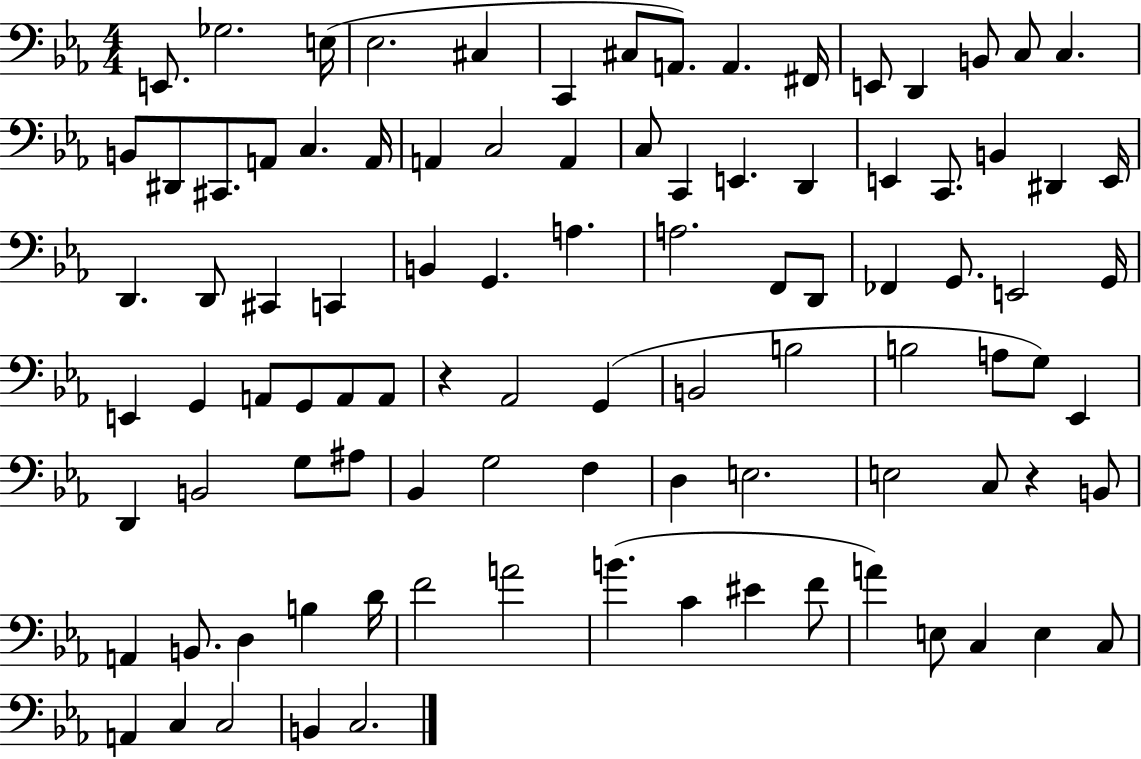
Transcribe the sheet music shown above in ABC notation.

X:1
T:
M:4/4
L:1/8
K:Eb clef=bass
=E,,3/2 _G,6 (=E,/2 | E,6 ^C,2 | C,,2 ^C, =A,,3/2) =A,,3 ^F,,/2 | =E,, D,,2 =B,, C, C,3 |
=B,, ^D,, ^C,,3/2 =A,, =C,3 =A,,/2 | =A,,2 C,4 =A,,2 | C, C,,2 =E,,3 D,,2 | =E,,2 C,,3/2 =B,,2 ^D,,2 =E,,/2 |
D,,3 D,, ^C,,2 =C,,2 | =B,,2 G,,3 =A,3 | =A,6 F,, D,, | _F,,2 G,,3/2 =E,,4 G,,/2 |
=E,,2 G,,2 =A,, G,, =A,, =A,, | z2 A,,4 (G,,2 | =B,,4 =B,4 | =B,4 =A, G,) E,,2 |
D,,2 =B,,4 G, ^A, | B,,2 G,4 F,2 | D,2 =E,6 | =E,4 C, z2 =B,, |
=A,,2 =B,,3/2 D,2 =B,2 D/2 | F4 =A4 | (=B3 C2 ^E2 F | =A2) =E, C,2 =E,2 C, |
=A,,2 C,2 C,4 | =B,,2 C,6 |]